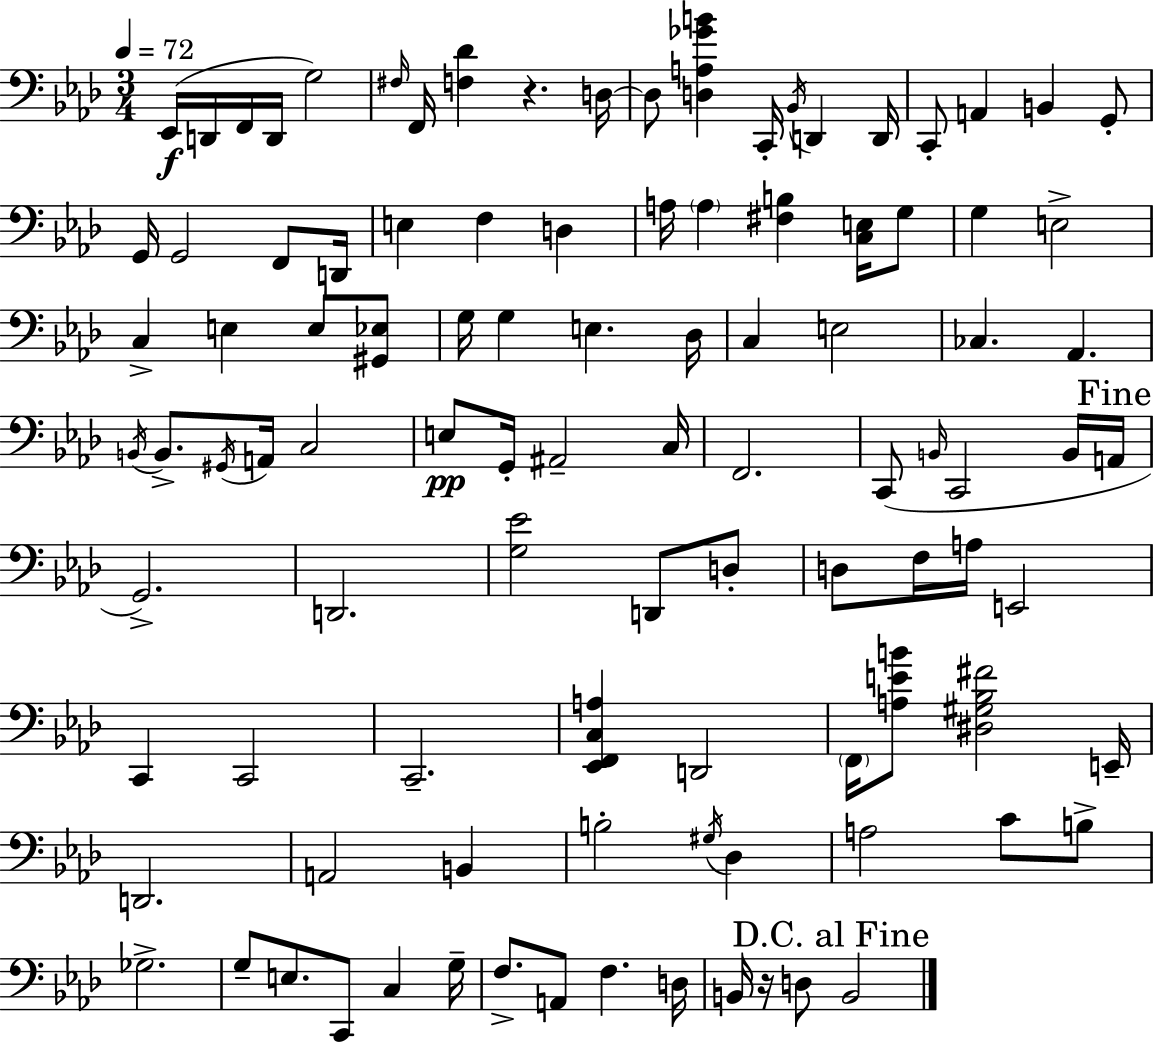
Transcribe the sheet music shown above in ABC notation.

X:1
T:
M:3/4
L:1/8
Q:1/4=72
K:Ab clef=bass
(!f!E,,/2 =D,,/2 F,,/2 =D,,/2 G,4) | {^F,/2} =F,,/2 [=F,D]2 z3 =D,/2- | =D, [=D,=A,_G=B]2 .C,,/2 {/_B,,/2} =D,,2 =D,,/2 | .C,, =A,,2 =B,,2 .G,, |
G,,/2 G,,4 F,, =D,,/2 | =E,2 F,2 =D,2 | =A,/2 =A,2 [^F,=B,]2 [C,=E,]/2 G, | G,2 !accent!=E,4 |
!accent!C,2 =E,2 =E, [^G,,_E,] | G,/2 G,2 =E,3 D,/2 | C,2 =E,4 | _C,3 A,,3 |
{/=B,,/2} !accent!=B,,3/2 {/^G,,/2} =A,,/2 C,4 | !pp!=E, .G,,/2 !tenuto!^A,,4 C,/2 | F,,6 | (C,, {=B,,/2} C,,4 =B,,/2 =A,,/2 "^Fine"|
!accent!G,,6) | =D,,6 | [G,E]4 =D,, .=D, | =D, F,/2 =A,/2 =E,,4 |
C,,2 C,,4 | !tenuto!C,,6 | [E,,F,,C,=A,]2 =D,,4 | F,,/2 [=A,=E=B] [^D,^G,_B,^F]4 !tenuto!=E,,/2 |
=D,,6 | =A,,4 =B,,2 | .=B,4 {/^G,/2} D,2 | =A,4 C !accent!=B, |
!accent!_G,6 | !tenuto!G, =E,3/2 C,, C,2 !tenuto!G,/2 | !accent!F,3/2 =A,, F,3 =D,/2 | =B,,/2 z/2 =D, =B,,4 "^D.C. al Fine"|]